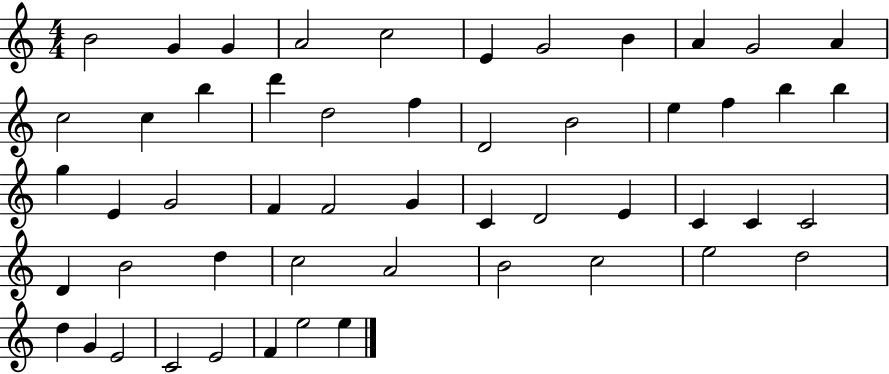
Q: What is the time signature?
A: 4/4